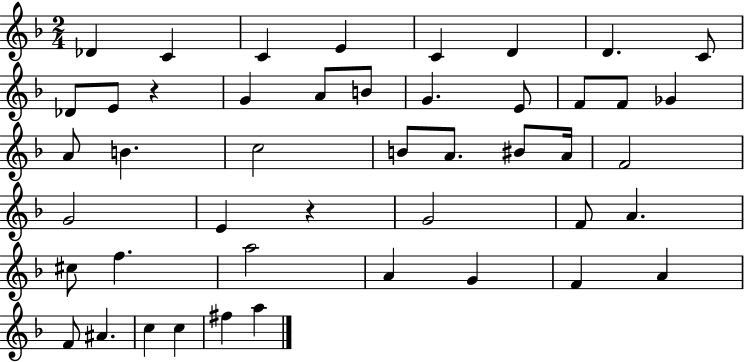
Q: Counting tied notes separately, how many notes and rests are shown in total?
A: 46